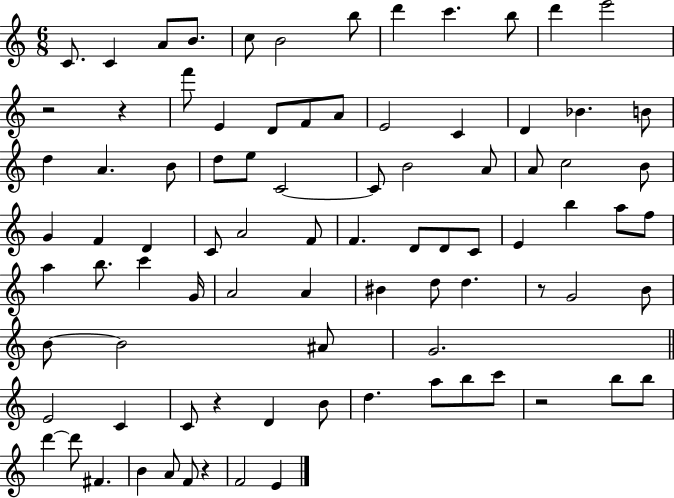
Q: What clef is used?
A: treble